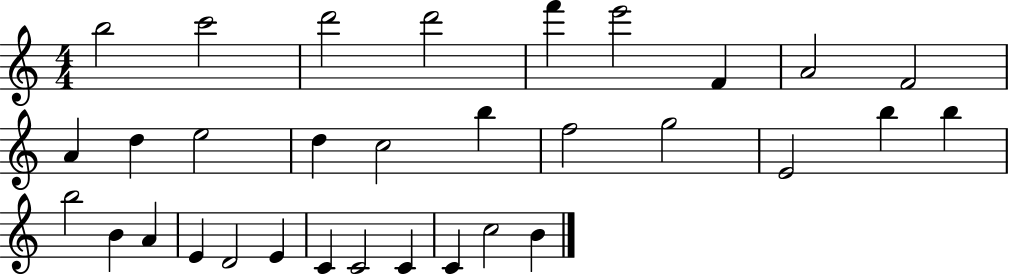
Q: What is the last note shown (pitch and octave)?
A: B4